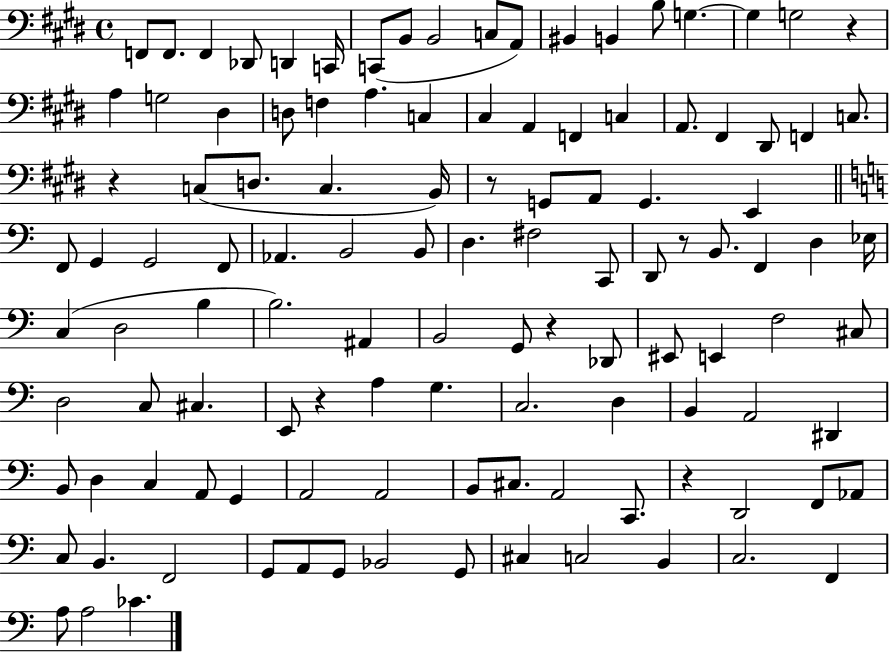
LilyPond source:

{
  \clef bass
  \time 4/4
  \defaultTimeSignature
  \key e \major
  f,8 f,8. f,4 des,8 d,4 c,16 | c,8( b,8 b,2 c8 a,8) | bis,4 b,4 b8 g4.~ | g4 g2 r4 | \break a4 g2 dis4 | d8 f4 a4. c4 | cis4 a,4 f,4 c4 | a,8. fis,4 dis,8 f,4 c8. | \break r4 c8( d8. c4. b,16) | r8 g,8 a,8 g,4. e,4 | \bar "||" \break \key c \major f,8 g,4 g,2 f,8 | aes,4. b,2 b,8 | d4. fis2 c,8 | d,8 r8 b,8. f,4 d4 ees16 | \break c4( d2 b4 | b2.) ais,4 | b,2 g,8 r4 des,8 | eis,8 e,4 f2 cis8 | \break d2 c8 cis4. | e,8 r4 a4 g4. | c2. d4 | b,4 a,2 dis,4 | \break b,8 d4 c4 a,8 g,4 | a,2 a,2 | b,8 cis8. a,2 c,8. | r4 d,2 f,8 aes,8 | \break c8 b,4. f,2 | g,8 a,8 g,8 bes,2 g,8 | cis4 c2 b,4 | c2. f,4 | \break a8 a2 ces'4. | \bar "|."
}